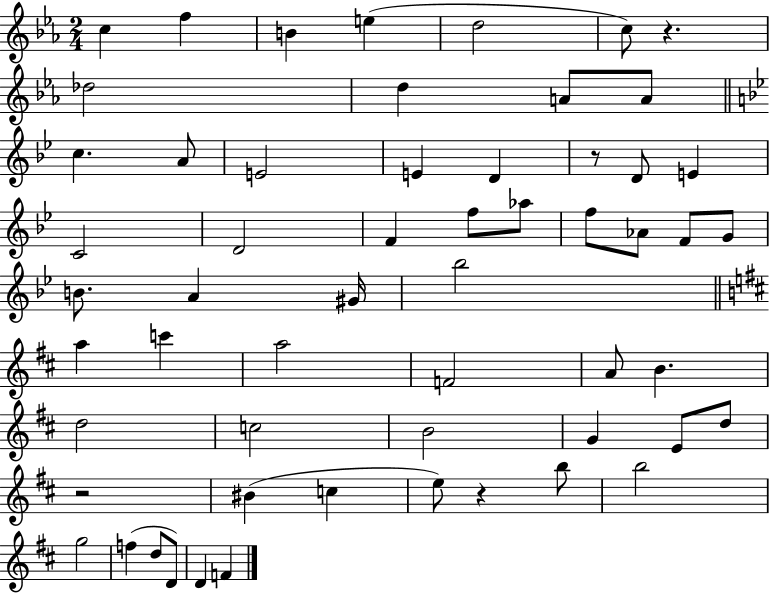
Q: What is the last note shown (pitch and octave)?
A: F4